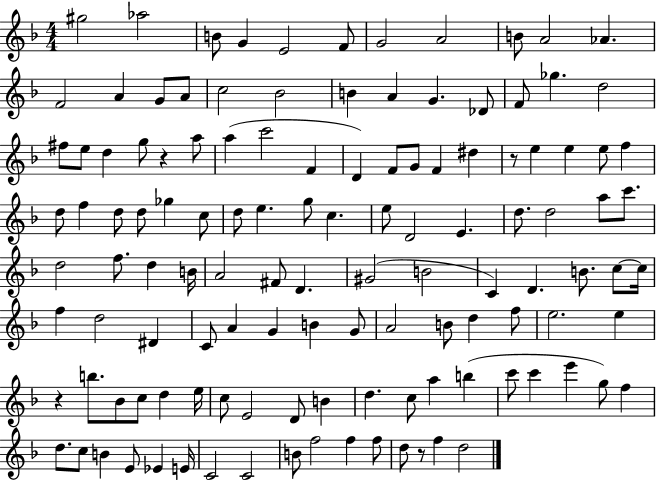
X:1
T:
M:4/4
L:1/8
K:F
^g4 _a4 | =B G2 E4 F | G4 A4 | =B A4 _A3 |
F4 A2 G A | c4 B4 | =B2 A2 G3 _D | F _g3 d4 |
^f e d2 g z2 a | (a2 c'4 F2 | D2) F G F2 ^d2 | z e2 e2 e f2 |
d f2 d d _g2 c | d e3 g c3 | e D4 E3 | d3/2 d4 a c'3/2 |
d4 f3/2 d2 =B/2 | A4 ^F D3 | (^G4 =B4 | C2) D3 =B3/2 c- c/2 |
f2 d4 ^D2 | C A2 G2 =B2 G | A4 =B d2 f | e6 e2 |
z2 =b3/2 _B c d2 e/2 | c E4 D =B2 | d3 c a2 (=b2 | c' c'2 e'2 g) f2 |
d3/2 c =B2 E _E2 =E/2 | C4 C4 | =B f4 f2 f | d z f2 d4 |]